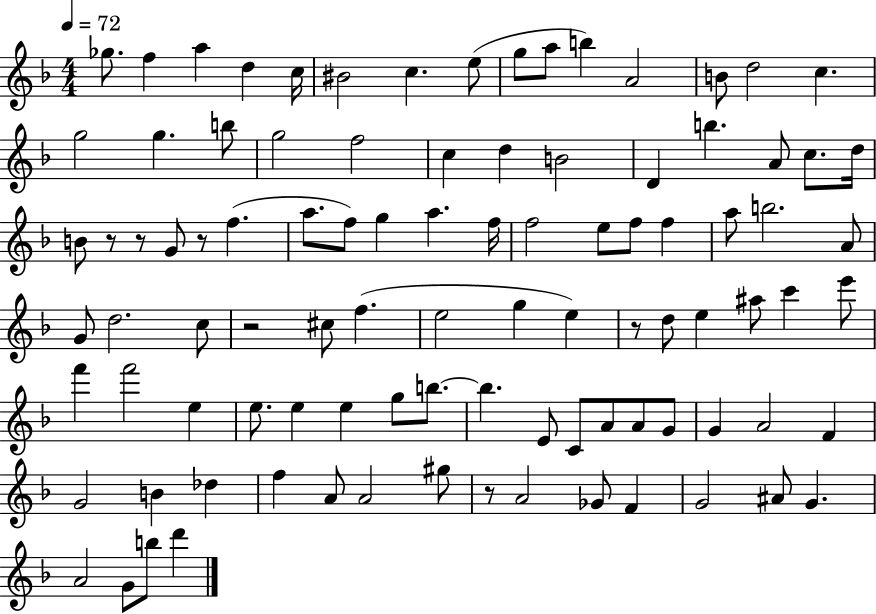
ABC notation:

X:1
T:
M:4/4
L:1/8
Q:1/4=72
K:F
_g3/2 f2 a2 d2 c/2 | ^B4 c3 (e | g a =b2) A4 | =B d4 c3 |
g4 g3 =b | g4 f4 | c2 d2 =B4 | D2 =b3 A c3/2 d/2 |
=B z z G z (f3 | a3/2 f) g2 a3 f/2 | f4 e f f2 | a =b6 A |
G d6 c | z4 ^c (f3 | e4 g2 e2) | z d e2 ^a c'2 e' |
f'2 f'4 e2 | e3/2 e2 e2 g =b3/2- | =b3 E C A A G | G2 A4 F2 |
G4 =B2 _d2 | f2 A A4 ^g | z A4 _G F2 | G4 ^A G3 |
A4 G =b d'2 |]